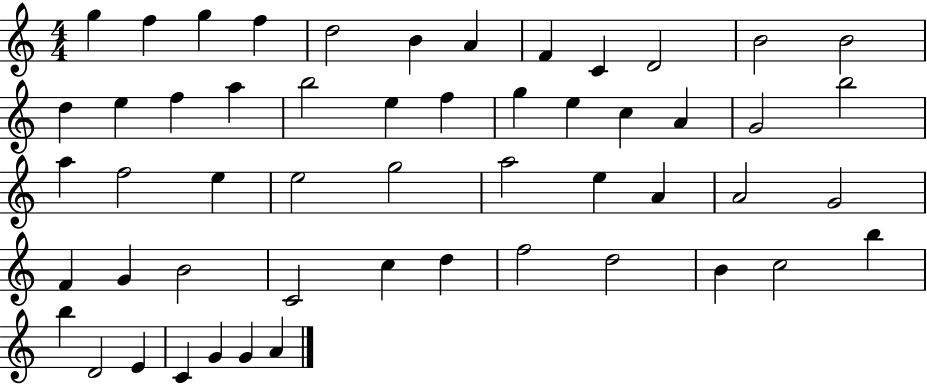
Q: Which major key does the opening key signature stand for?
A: C major